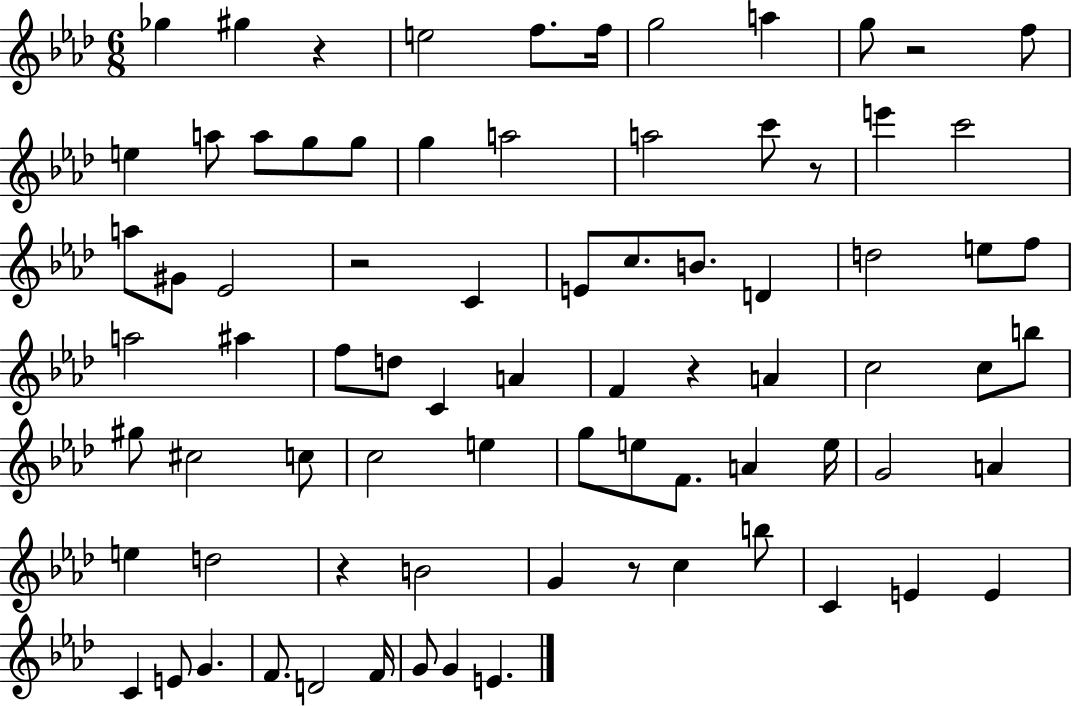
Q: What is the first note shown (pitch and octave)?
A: Gb5